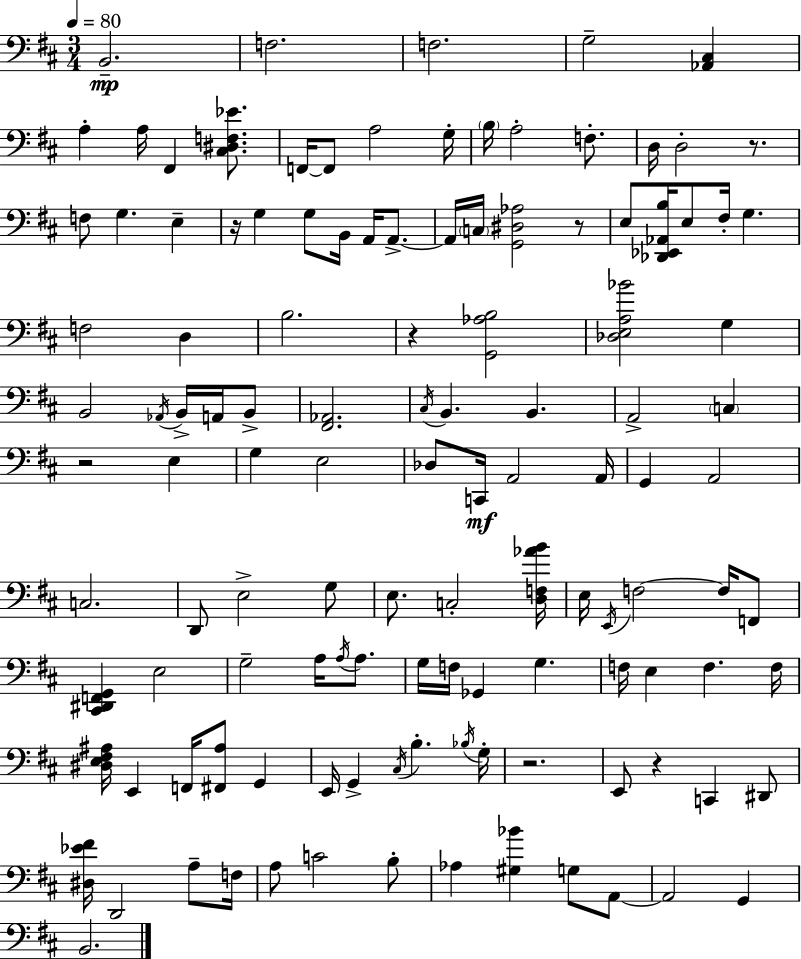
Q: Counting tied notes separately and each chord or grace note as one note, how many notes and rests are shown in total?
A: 121